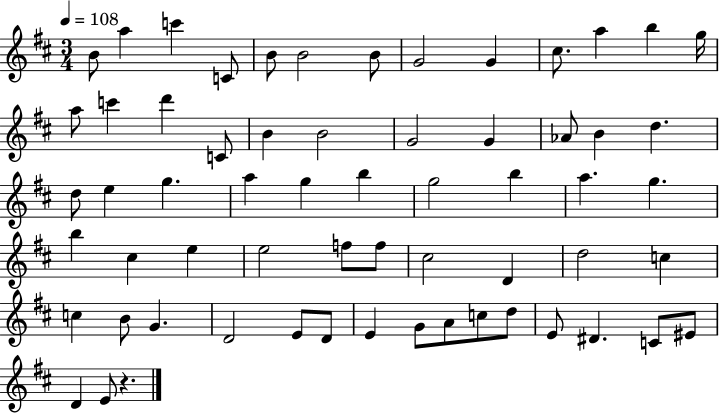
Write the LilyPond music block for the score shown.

{
  \clef treble
  \numericTimeSignature
  \time 3/4
  \key d \major
  \tempo 4 = 108
  b'8 a''4 c'''4 c'8 | b'8 b'2 b'8 | g'2 g'4 | cis''8. a''4 b''4 g''16 | \break a''8 c'''4 d'''4 c'8 | b'4 b'2 | g'2 g'4 | aes'8 b'4 d''4. | \break d''8 e''4 g''4. | a''4 g''4 b''4 | g''2 b''4 | a''4. g''4. | \break b''4 cis''4 e''4 | e''2 f''8 f''8 | cis''2 d'4 | d''2 c''4 | \break c''4 b'8 g'4. | d'2 e'8 d'8 | e'4 g'8 a'8 c''8 d''8 | e'8 dis'4. c'8 eis'8 | \break d'4 e'8 r4. | \bar "|."
}